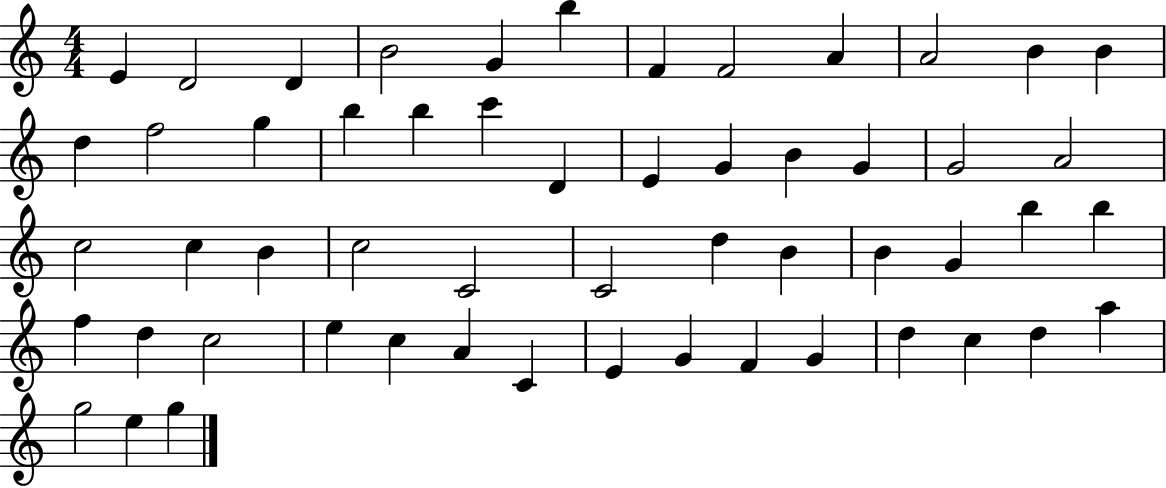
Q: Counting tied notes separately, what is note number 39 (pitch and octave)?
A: D5